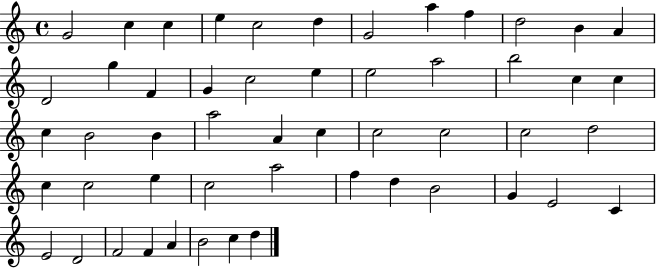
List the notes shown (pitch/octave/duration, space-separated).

G4/h C5/q C5/q E5/q C5/h D5/q G4/h A5/q F5/q D5/h B4/q A4/q D4/h G5/q F4/q G4/q C5/h E5/q E5/h A5/h B5/h C5/q C5/q C5/q B4/h B4/q A5/h A4/q C5/q C5/h C5/h C5/h D5/h C5/q C5/h E5/q C5/h A5/h F5/q D5/q B4/h G4/q E4/h C4/q E4/h D4/h F4/h F4/q A4/q B4/h C5/q D5/q